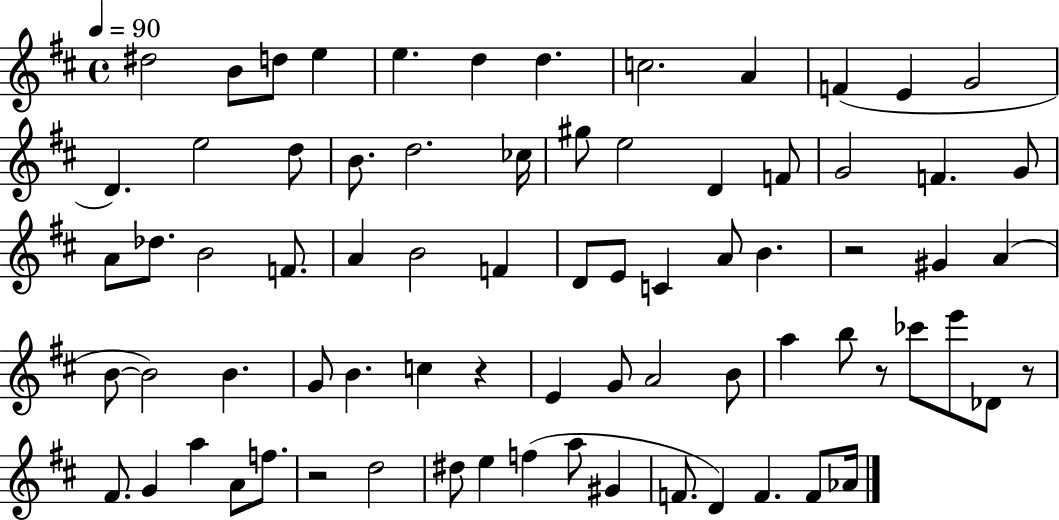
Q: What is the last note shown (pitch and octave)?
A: Ab4